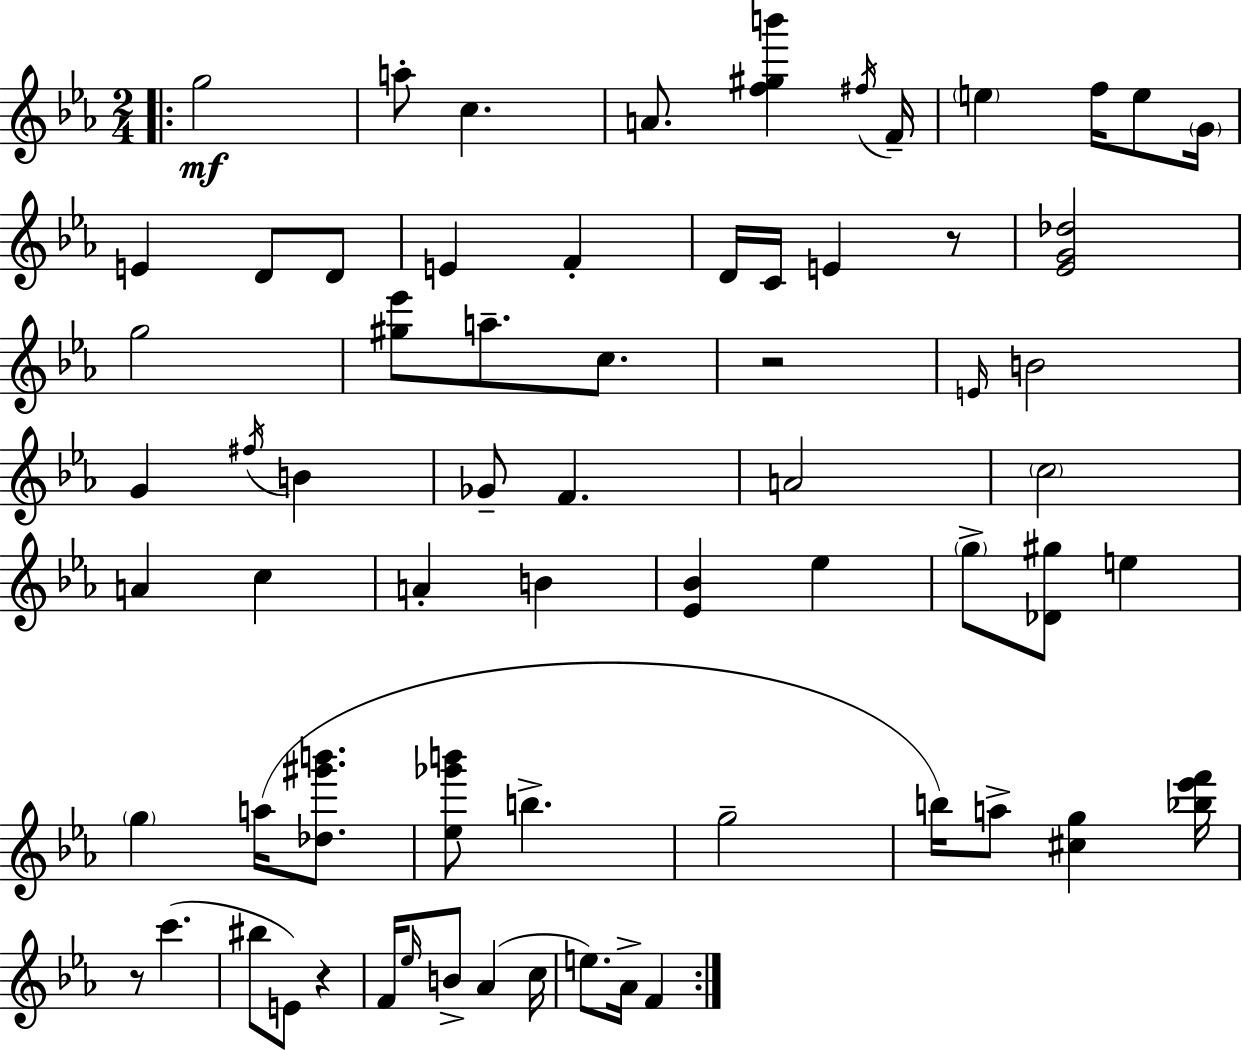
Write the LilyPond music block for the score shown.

{
  \clef treble
  \numericTimeSignature
  \time 2/4
  \key ees \major
  \repeat volta 2 { \bar ".|:" g''2\mf | a''8-. c''4. | a'8. <f'' gis'' b'''>4 \acciaccatura { fis''16 } f'16-- | \parenthesize e''4 f''16 e''8 \parenthesize g'16 | \break e'4 d'8 d'8 | e'4 f'4-. | d'16 c'16 e'4 r8 | <ees' g' des''>2 | \break g''2 | <gis'' ees'''>8 a''8.-- c''8. | r2 | \grace { e'16 } b'2 | \break g'4 \acciaccatura { fis''16 } b'4 | ges'8-- f'4. | a'2 | \parenthesize c''2 | \break a'4 c''4 | a'4-. b'4 | <ees' bes'>4 ees''4 | \parenthesize g''8-> <des' gis''>8 e''4 | \break \parenthesize g''4 a''16( <des'' gis''' b'''>8. | <ees'' ges''' b'''>8 b''4.-> | g''2-- | b''16) a''8-> <cis'' g''>4 <bes'' ees''' f'''>16 | \break r8 c'''4.( | bis''8 e'8) r4 | f'16 \grace { ees''16 } b'8-> aes'4( c''16 | e''8.) aes'16-> f'4 | \break }
}